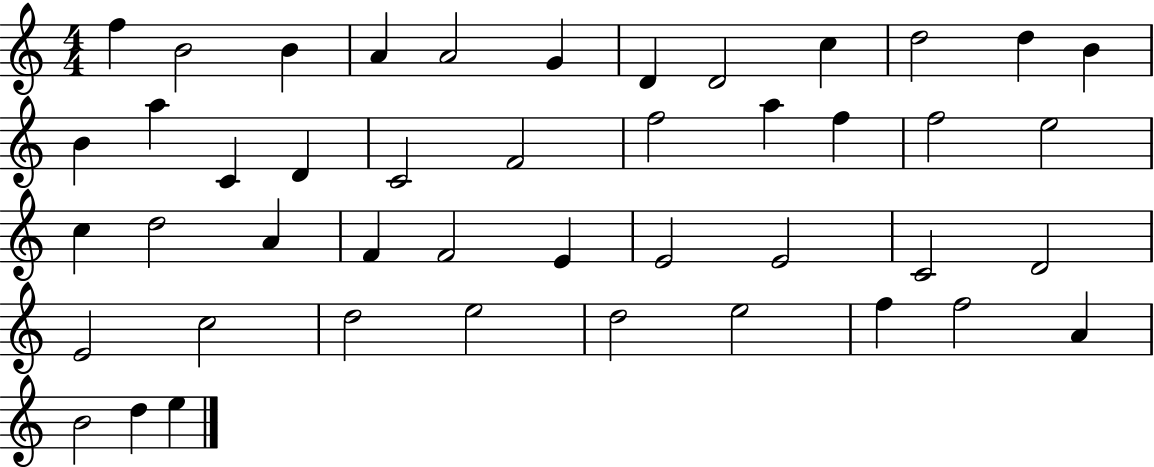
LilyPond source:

{
  \clef treble
  \numericTimeSignature
  \time 4/4
  \key c \major
  f''4 b'2 b'4 | a'4 a'2 g'4 | d'4 d'2 c''4 | d''2 d''4 b'4 | \break b'4 a''4 c'4 d'4 | c'2 f'2 | f''2 a''4 f''4 | f''2 e''2 | \break c''4 d''2 a'4 | f'4 f'2 e'4 | e'2 e'2 | c'2 d'2 | \break e'2 c''2 | d''2 e''2 | d''2 e''2 | f''4 f''2 a'4 | \break b'2 d''4 e''4 | \bar "|."
}